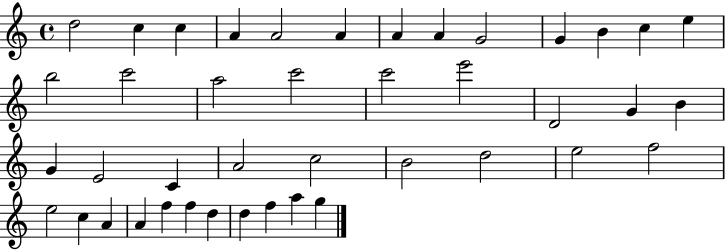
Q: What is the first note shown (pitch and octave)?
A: D5